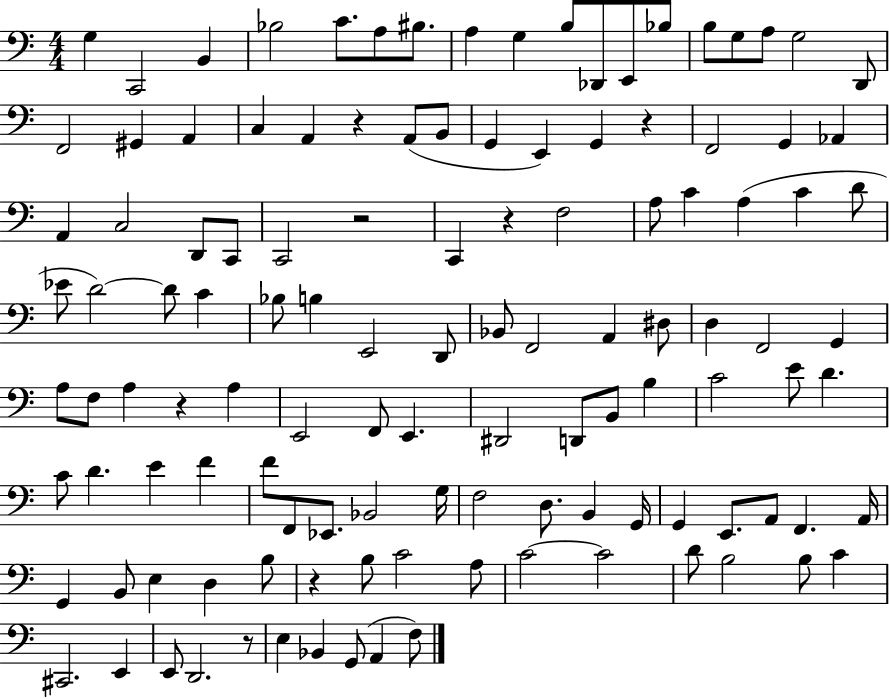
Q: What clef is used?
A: bass